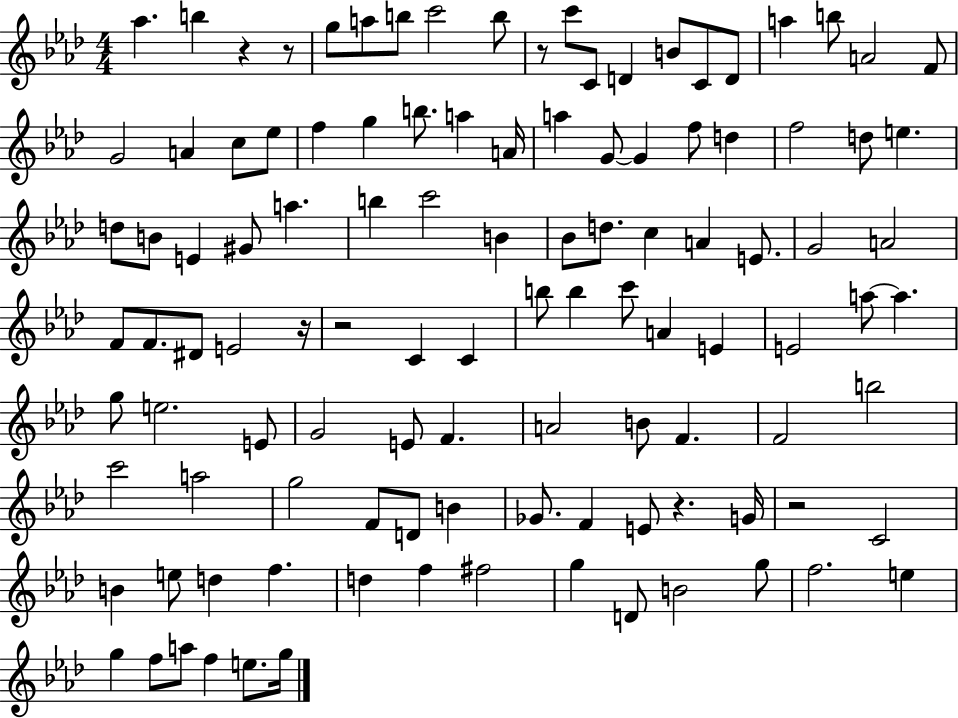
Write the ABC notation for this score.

X:1
T:
M:4/4
L:1/8
K:Ab
a3 =b2 z2 z | g =a =b c'4 =b | z c' C =D2 =B C =D | =a2 =b =A4 F |
G4 =A2 c e | f2 g2 =b3/2 =a2 =A/2 | =a2 G- G2 f =d2 | f4 =d =e3 |
=d =B =E2 ^G =a3 | =b2 c'4 =B2 | B =d3/2 c2 =A2 =E3/2 | G4 =A4 |
F F3/2 ^D =E4 z/2 | z4 C2 C2 | =b =b2 c' =A2 =E2 | =E4 =a- =a3 |
g =e6 =E | G4 =E F3 | =A4 =B F3 | F4 =b4 |
c'4 =a4 | g4 F =D =B2 | _G3/2 F2 =E z3 =G/2 | z4 C4 |
=B2 =e =d2 f3 | =d2 f2 ^f4 | g2 =D =B4 g | f6 =e2 |
g2 f =a f2 =e3/2 g/2 |]